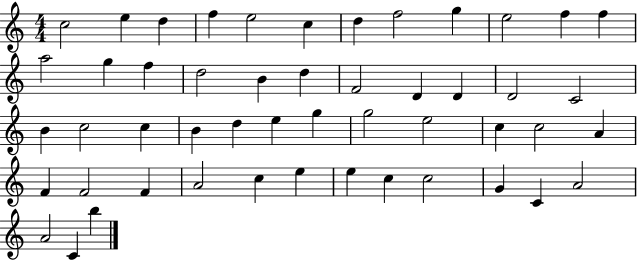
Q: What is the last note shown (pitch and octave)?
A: B5